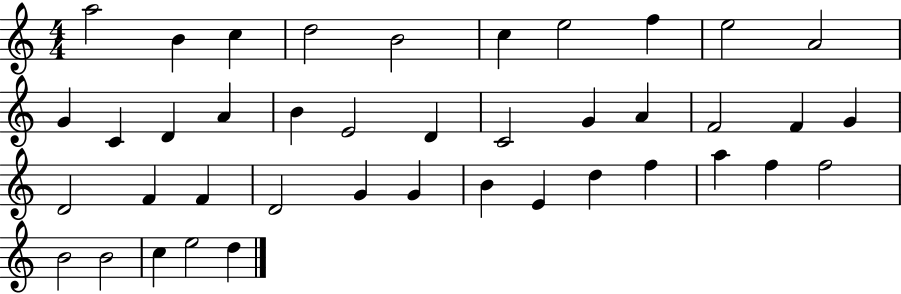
X:1
T:
M:4/4
L:1/8
K:C
a4 B2 c2 | d4 B4 | c2 e4 f2 | e4 A4 |
G2 C2 D2 A2 | B2 E4 D2 | C4 G2 A2 | F4 F2 G2 |
D4 F2 F2 | D4 G2 G2 | B2 E2 d2 f2 | a2 f2 f4 |
B4 B4 | c2 e4 d2 |]